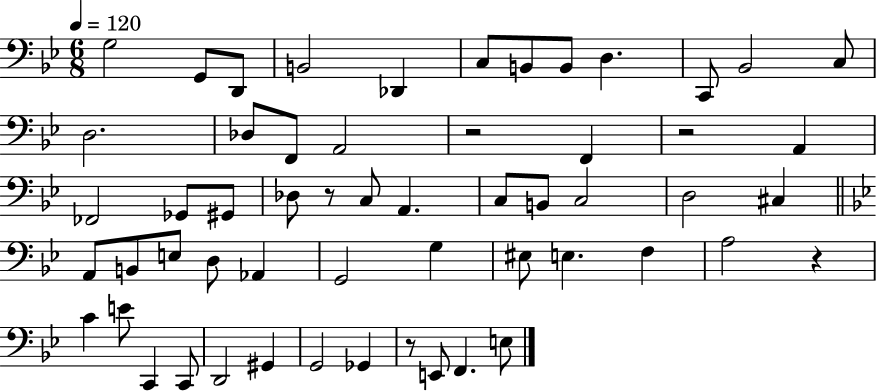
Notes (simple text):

G3/h G2/e D2/e B2/h Db2/q C3/e B2/e B2/e D3/q. C2/e Bb2/h C3/e D3/h. Db3/e F2/e A2/h R/h F2/q R/h A2/q Fb2/h Gb2/e G#2/e Db3/e R/e C3/e A2/q. C3/e B2/e C3/h D3/h C#3/q A2/e B2/e E3/e D3/e Ab2/q G2/h G3/q E#3/e E3/q. F3/q A3/h R/q C4/q E4/e C2/q C2/e D2/h G#2/q G2/h Gb2/q R/e E2/e F2/q. E3/e